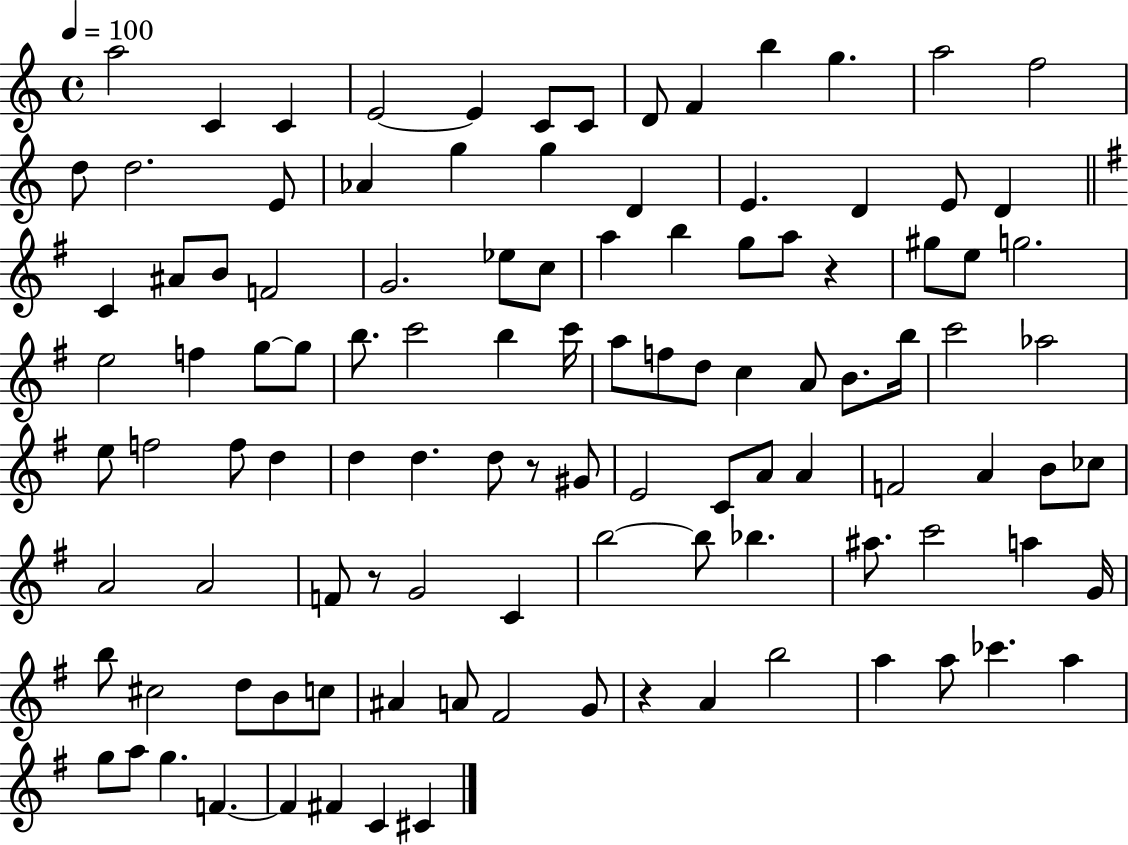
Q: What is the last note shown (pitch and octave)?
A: C#4